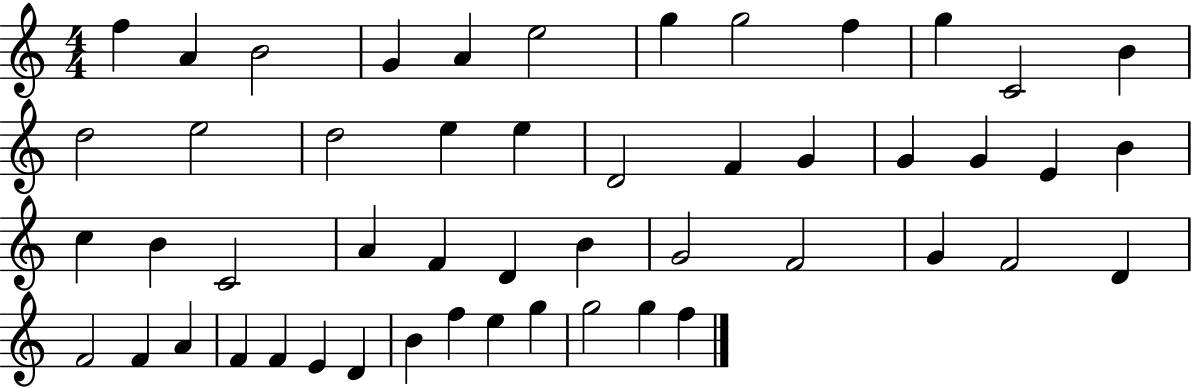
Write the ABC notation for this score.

X:1
T:
M:4/4
L:1/8
K:C
f2 A2 B4 | G2 A2 e4 | g2 g4 f2 | g2 C4 B2 |
d4 e4 | d4 e2 e2 | D4 F2 G2 | G2 G2 E2 B2 |
c2 B2 C4 | A2 F2 D2 B2 | G4 F4 | G2 F4 D2 |
F4 F2 A2 | F2 F2 E2 D2 | B2 f2 e2 g2 | g4 g2 f2 |]